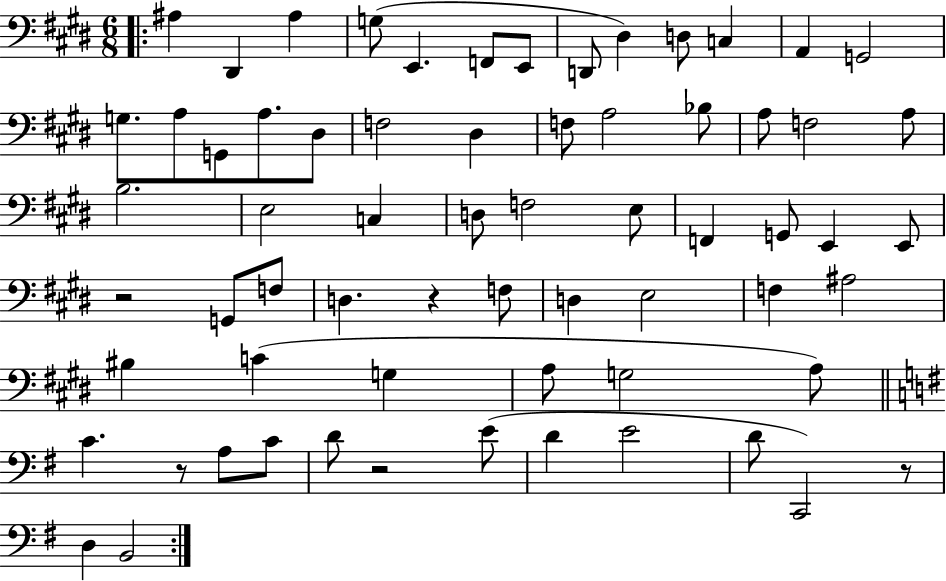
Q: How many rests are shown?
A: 5